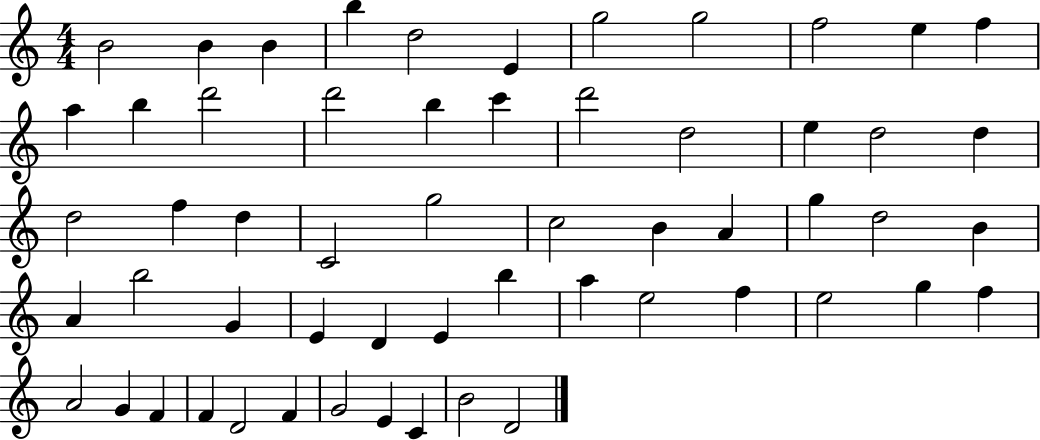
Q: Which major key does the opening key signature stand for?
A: C major